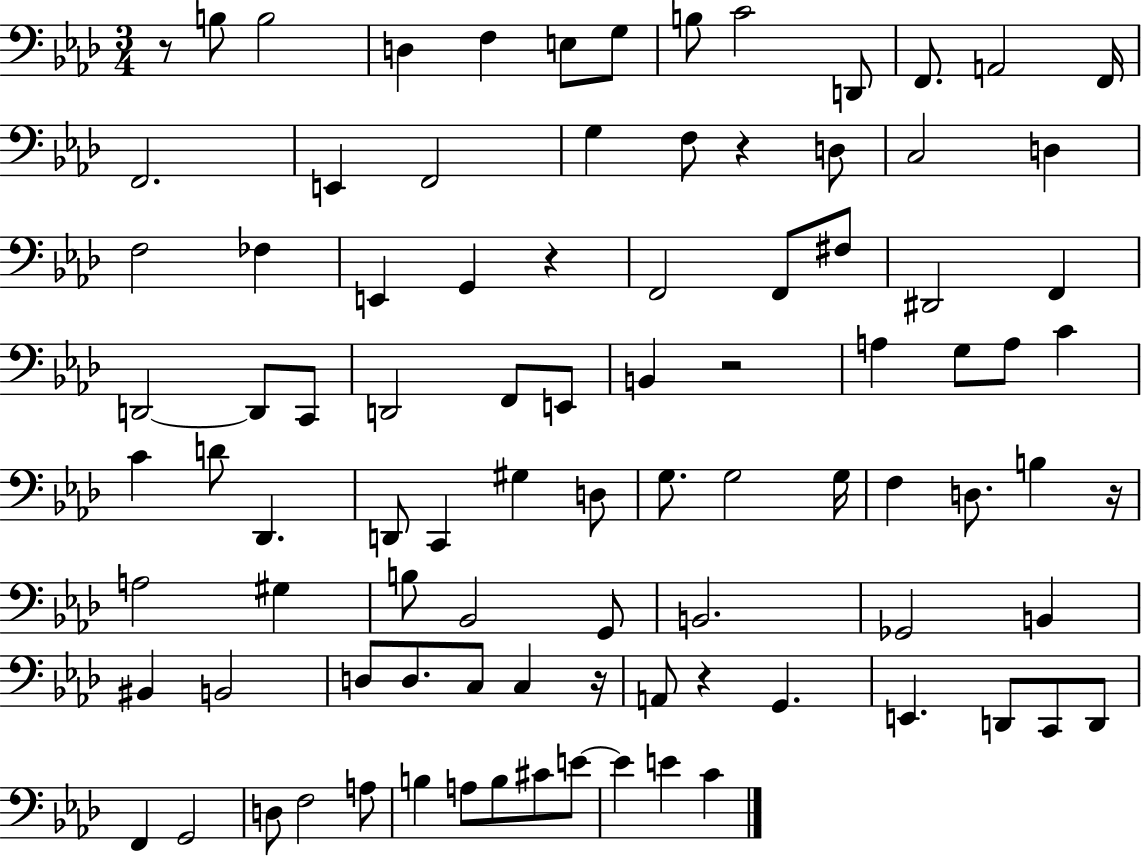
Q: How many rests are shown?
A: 7